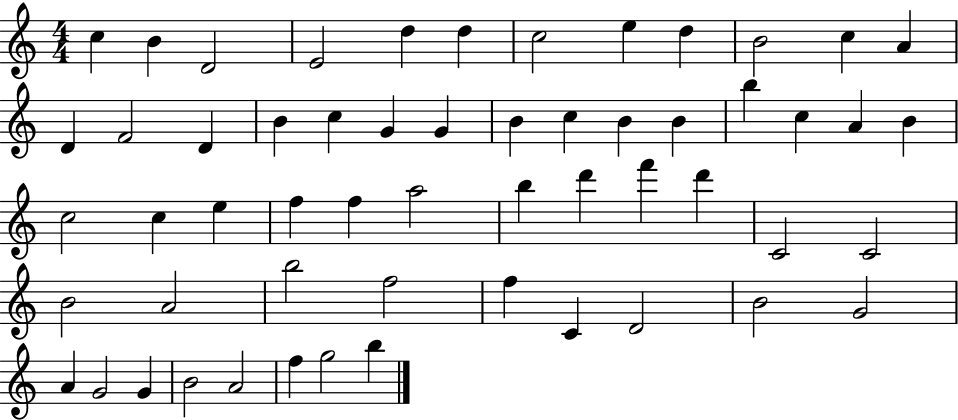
X:1
T:
M:4/4
L:1/8
K:C
c2 B2 D4 | E4 d2 d2 | c4 e2 d2 | B4 c2 A2 |
D2 F4 D2 | B2 c2 G2 G2 | B2 c2 B2 B2 | b2 c2 A2 B2 |
c4 c2 e2 | f2 f2 a4 | b2 d'2 f'2 d'2 | C4 C4 |
B4 A4 | b4 f4 | f2 C2 D4 | B4 G4 |
A2 G4 G2 | B4 A4 | f2 g4 b2 |]